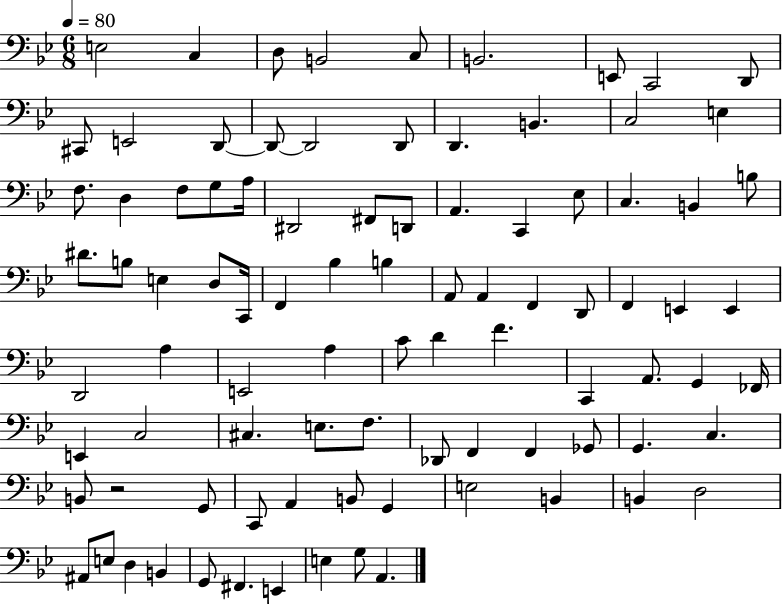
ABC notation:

X:1
T:
M:6/8
L:1/8
Q:1/4=80
K:Bb clef=bass
=E,4 C,2 | D, =B,,4 C, | =B,,6 | =E,, C,,4 D,, |
^C,, =E,,4 D,,- | D,,- D,,4 D,, | D,,3 =B,,3 | C,4 =E,2 |
F,3/2 D,2 F, G, A,/2 | ^D,,4 ^F,, =D,, | A,,3 C,,2 E, | C,3 =B,,2 =B, |
^D3/2 =B, =E,2 =D, C,,/2 | F,,2 B,2 =B,2 | A,, A,,2 F,,2 D,, | F,,2 =E,,2 =E,,2 |
D,,4 A,2 | =E,,4 A,2 | C D2 F3 | C,,2 A,,3/2 G,,2 _F,,/2 |
=E,,2 C,4 | ^C,3 =E,3/2 F,3/2 | _D,, F,,2 F,,2 _G,, | G,,3 C,3 |
=B,, z4 G,, | C,, A,,2 =B,, G,,2 | =E,4 =B,,2 | =B,,2 D,4 |
^A,, =E, D,2 =B,,2 | G,, ^F,,3 =E,,2 | =E,2 G, A,,3 |]